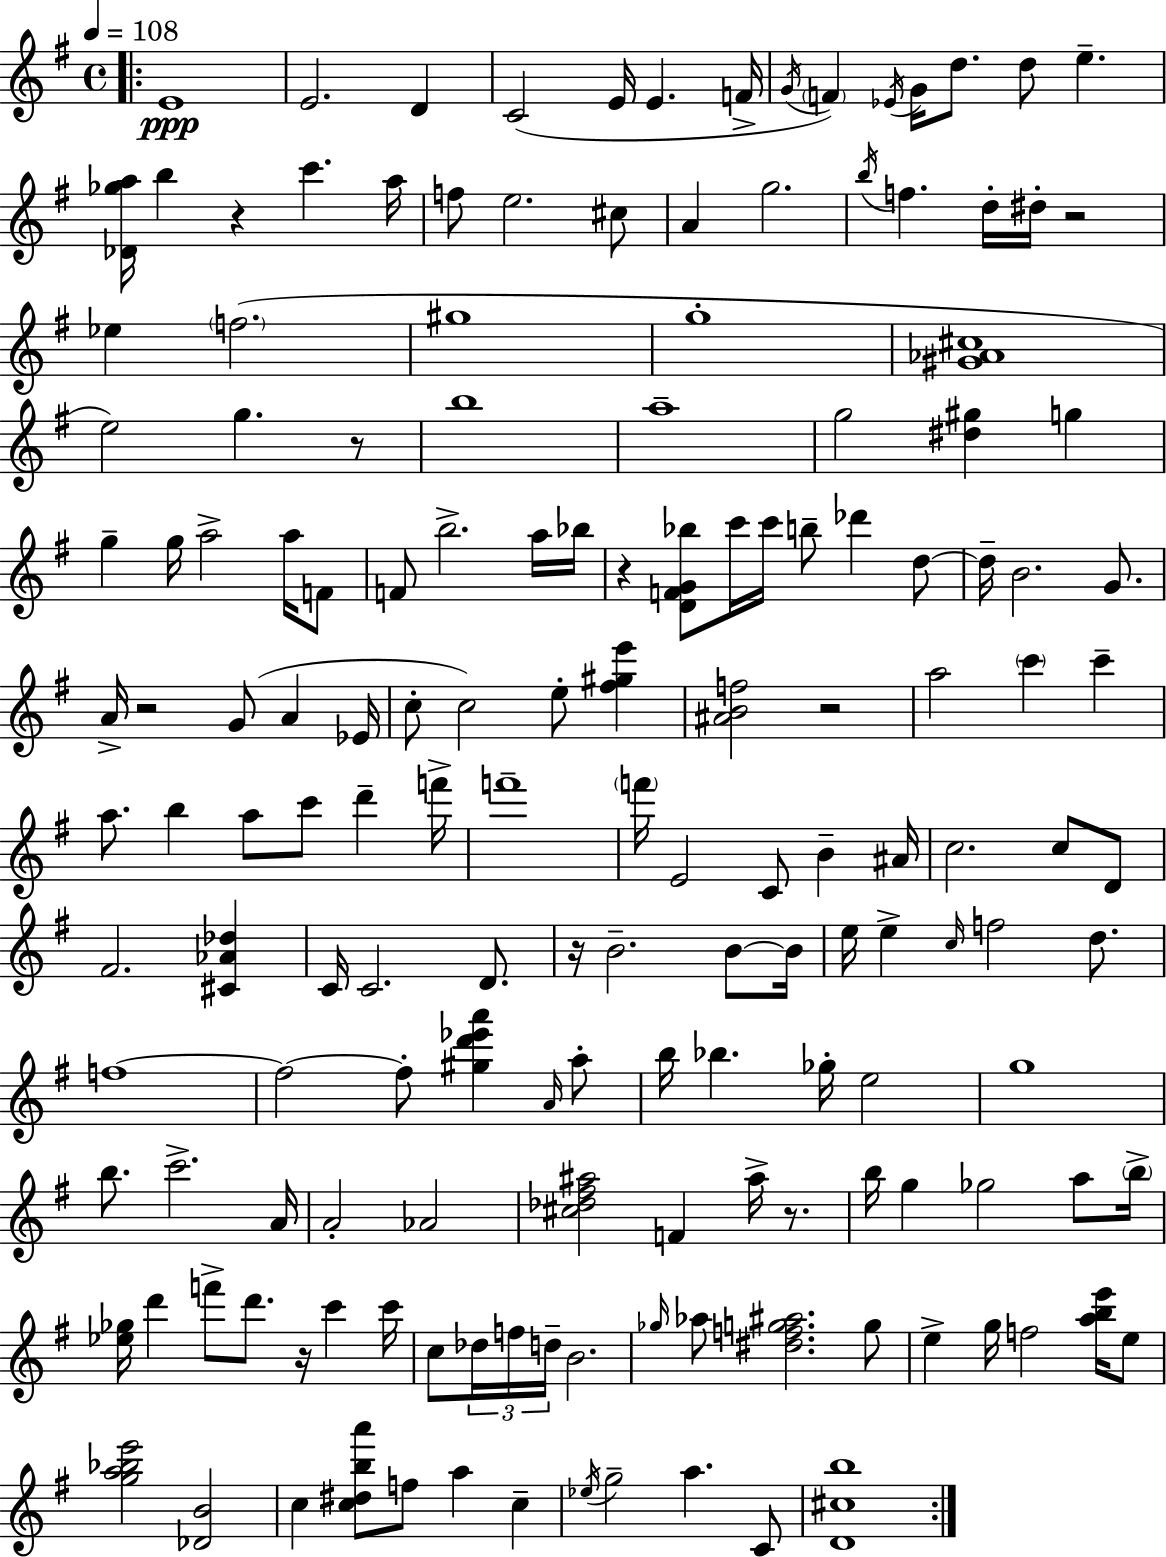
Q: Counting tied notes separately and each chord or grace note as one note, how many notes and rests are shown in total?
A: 162